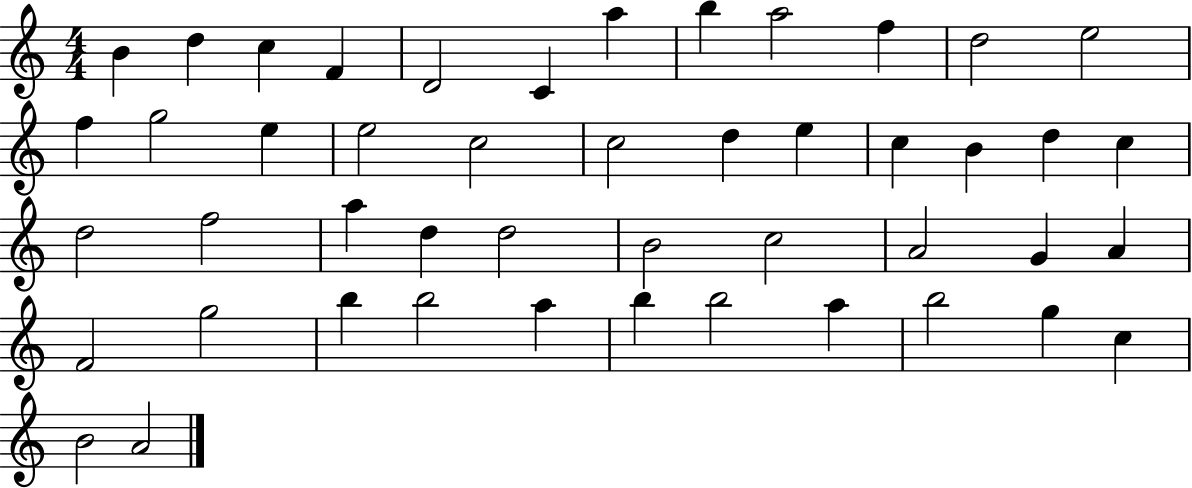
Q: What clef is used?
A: treble